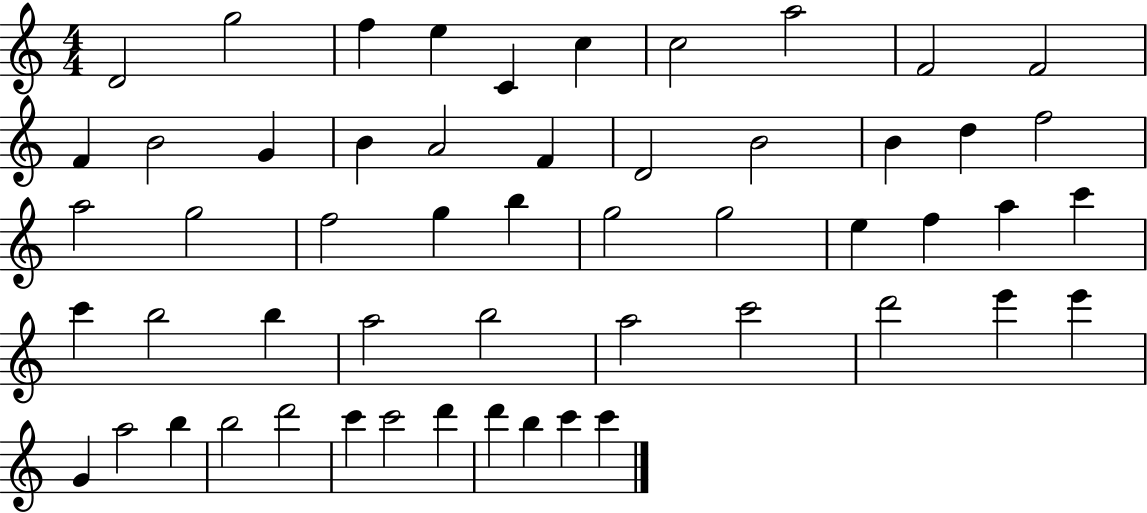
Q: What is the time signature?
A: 4/4